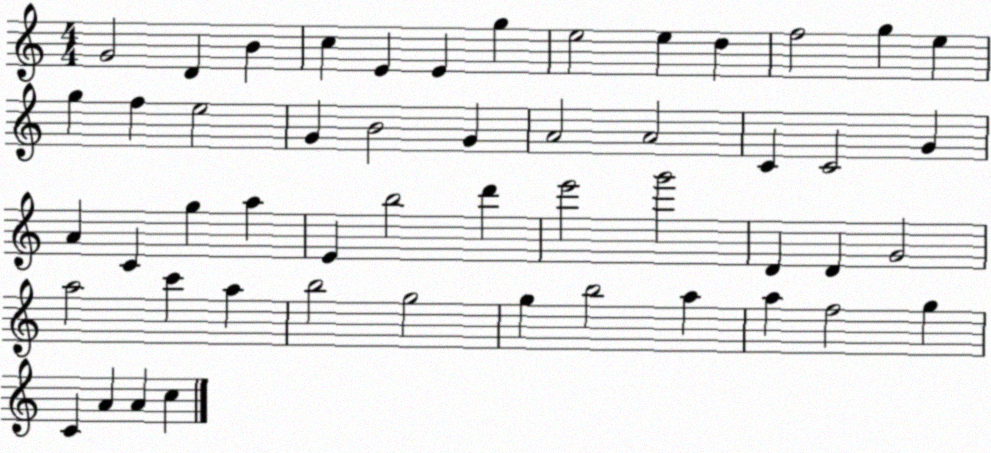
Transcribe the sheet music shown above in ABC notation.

X:1
T:
M:4/4
L:1/8
K:C
G4 D2 B2 | c2 E2 E2 g2 | e4 e2 d2 | f4 g2 e2 |
g2 f2 e4 | G2 B4 G2 | A4 A4 | C2 C4 G2 |
A2 C2 g2 a2 | E2 b4 d'2 | e'4 g'4 | D2 D2 G4 |
a4 c'2 a2 | b4 g4 | g2 b4 a2 | a2 f4 g2 |
C2 A2 A2 c2 |]